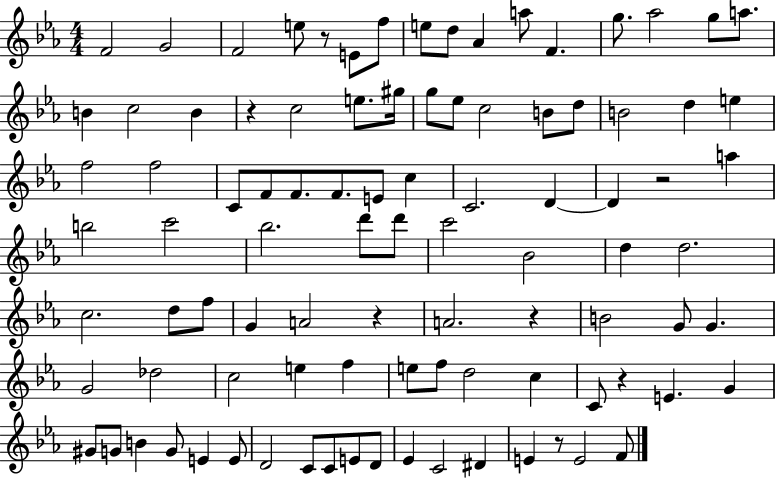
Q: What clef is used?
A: treble